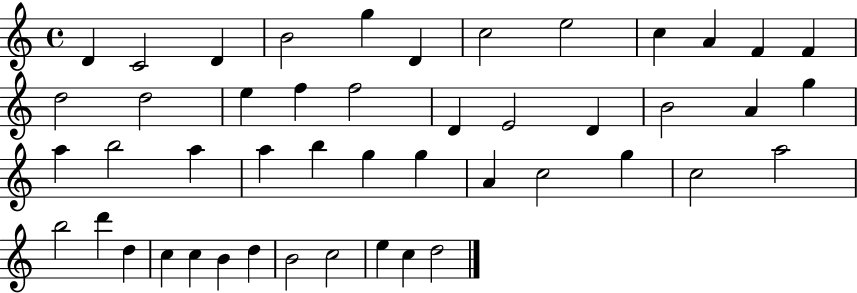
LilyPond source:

{
  \clef treble
  \time 4/4
  \defaultTimeSignature
  \key c \major
  d'4 c'2 d'4 | b'2 g''4 d'4 | c''2 e''2 | c''4 a'4 f'4 f'4 | \break d''2 d''2 | e''4 f''4 f''2 | d'4 e'2 d'4 | b'2 a'4 g''4 | \break a''4 b''2 a''4 | a''4 b''4 g''4 g''4 | a'4 c''2 g''4 | c''2 a''2 | \break b''2 d'''4 d''4 | c''4 c''4 b'4 d''4 | b'2 c''2 | e''4 c''4 d''2 | \break \bar "|."
}